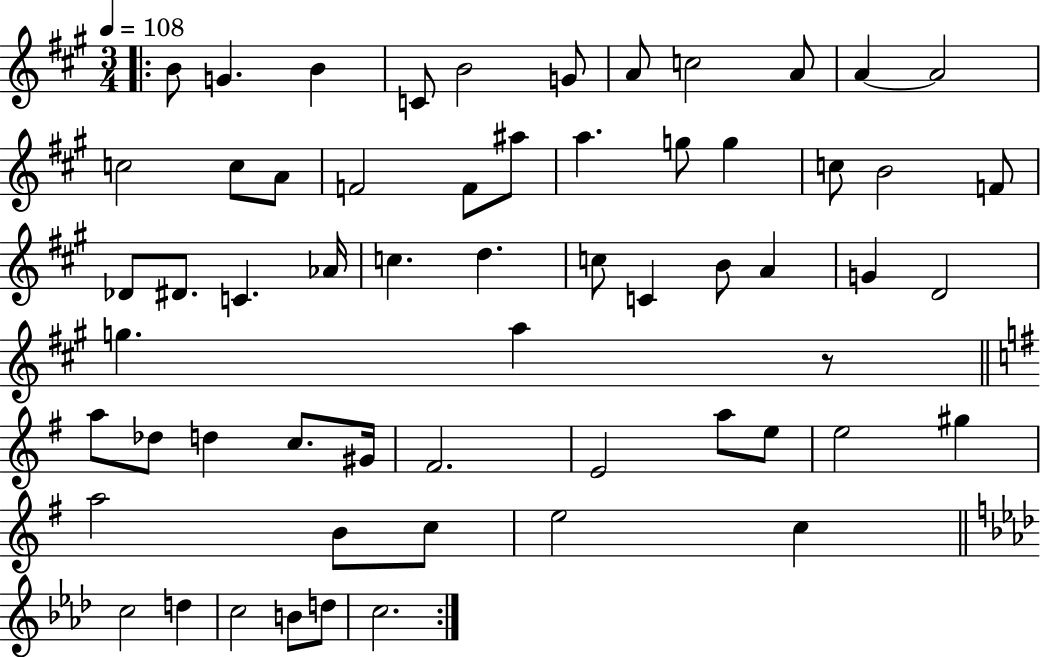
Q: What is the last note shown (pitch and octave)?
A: C5